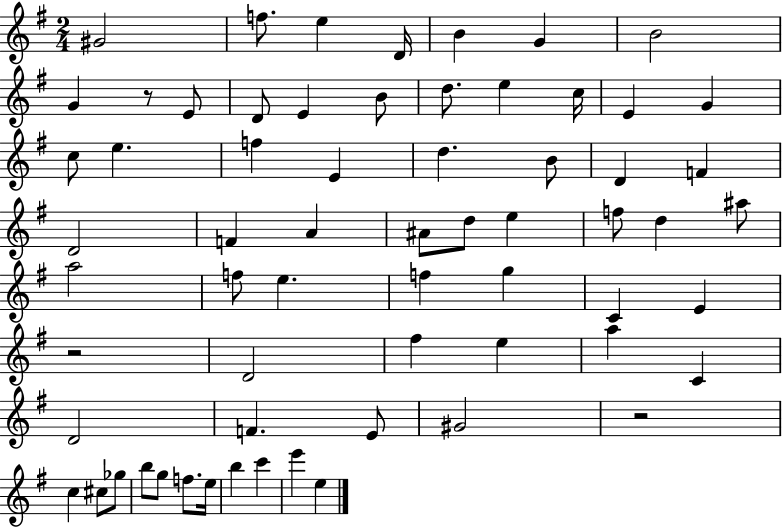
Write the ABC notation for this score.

X:1
T:
M:2/4
L:1/8
K:G
^G4 | =f3/2 e2 D/2 | B2 G2 | B4 |
G2 z E | D E2 B | d3/2 e2 c/2 | E2 G2 |
c e3 | =f2 E2 | d3 B | D2 =F2 |
D4 | =F2 A2 | ^A d e2 | =f d2 ^a |
a4 | =f e3 | =f2 g2 | C2 E2 |
z4 | D4 | f2 e2 | a2 C2 |
D4 | =F3 E | ^G4 | z4 |
c2 ^c _g | b g =f3/2 e/2 | b2 c'2 | e'2 e2 |]